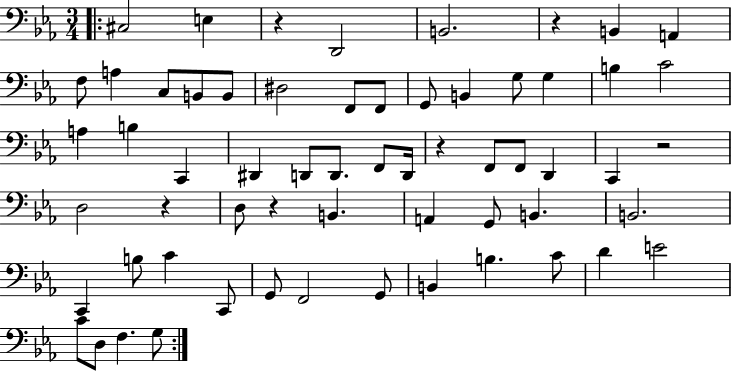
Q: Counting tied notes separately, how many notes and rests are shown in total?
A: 61